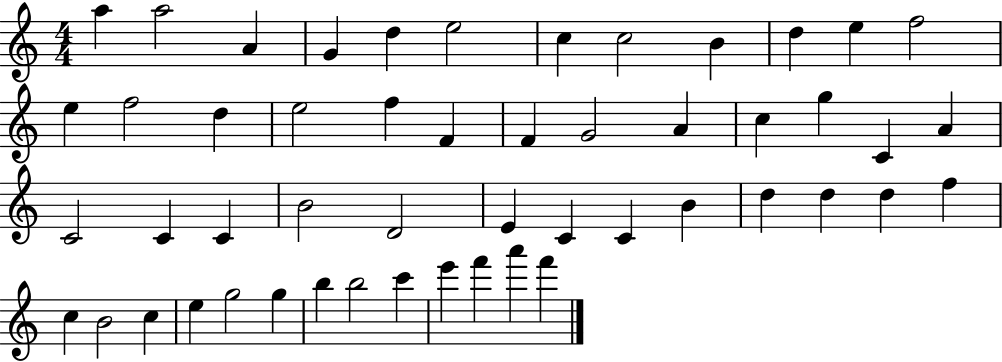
X:1
T:
M:4/4
L:1/8
K:C
a2 a4 A2 | G2 d2 e4 | c2 c4 B2 | d2 e2 f4 |
e2 f4 d2 | e4 f2 F2 | F2 G4 A2 | c2 g2 C2 A2 |
C4 C2 C2 | B4 D4 | E2 C2 C2 B2 | d2 d2 d2 f2 |
c2 B4 c2 | e2 g4 g2 | b2 b4 c'2 | e'2 f'2 a'2 f'2 |]